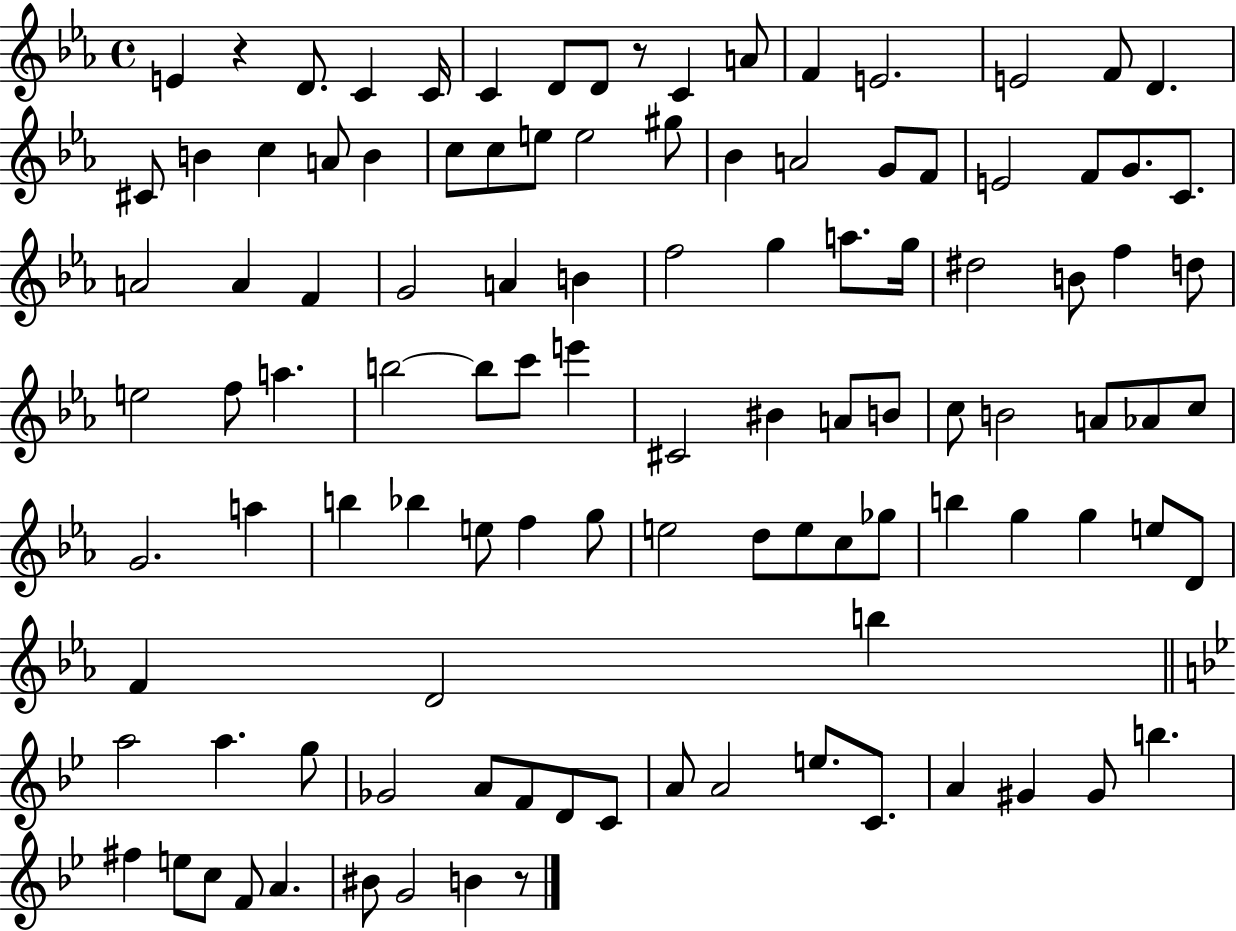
E4/q R/q D4/e. C4/q C4/s C4/q D4/e D4/e R/e C4/q A4/e F4/q E4/h. E4/h F4/e D4/q. C#4/e B4/q C5/q A4/e B4/q C5/e C5/e E5/e E5/h G#5/e Bb4/q A4/h G4/e F4/e E4/h F4/e G4/e. C4/e. A4/h A4/q F4/q G4/h A4/q B4/q F5/h G5/q A5/e. G5/s D#5/h B4/e F5/q D5/e E5/h F5/e A5/q. B5/h B5/e C6/e E6/q C#4/h B#4/q A4/e B4/e C5/e B4/h A4/e Ab4/e C5/e G4/h. A5/q B5/q Bb5/q E5/e F5/q G5/e E5/h D5/e E5/e C5/e Gb5/e B5/q G5/q G5/q E5/e D4/e F4/q D4/h B5/q A5/h A5/q. G5/e Gb4/h A4/e F4/e D4/e C4/e A4/e A4/h E5/e. C4/e. A4/q G#4/q G#4/e B5/q. F#5/q E5/e C5/e F4/e A4/q. B#4/e G4/h B4/q R/e